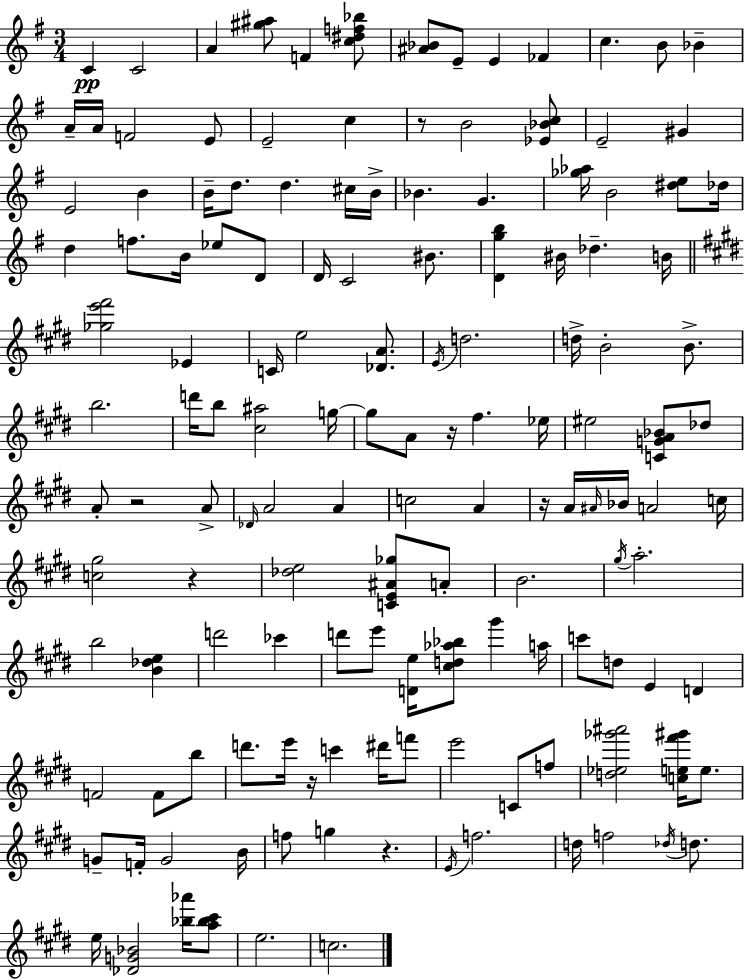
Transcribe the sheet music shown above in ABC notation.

X:1
T:
M:3/4
L:1/8
K:Em
!pp!C2 C4 | A2 [^g^a] =F2 [c^d=f_b] | [^A_B] !tenuto!E E2 _F2 | c3 B !tenuto!_B2 |
!tenuto!A/2 A/2 =F4 E | !tenuto!E4 c2 | z B4 [_E_Bc] | !tenuto!E4 ^G2 |
E4 B2 | !tenuto!B/2 d3/2 d3 ^c/2 !accent!B/2 | _B3 G3 | [_g_a]/2 B4 [^de] _d/2 |
d2 =f3/2 B/2 _e D | D/2 C4 ^B3/2 | [Dgb]2 ^B/2 !tenuto!_d3 =B/2 ||
K:E
[_ge'f']4 _E2 | =C/2 e4 [_DA]3/2 | {/E/2} =d6 | !accent!=d/2 .B4 !accent!B3/2 |
b6 | =d'/2 b [c^a]4 =g/2- | =g A z/2 f3 _e/2 | ^e4 [=C=GA_B] _d |
.A z4 !accent!A | {_D/2} A4 A2 | =c4 A2 | z/2 A/2 {^A/2} _B/2 =A4 =c/2 |
[=cg]4 z2 | [_de]4 [=CE^A_g] .=A | B6 | {/g/2} .a6 |
b4 [B_de]2 | =d'4 _c'2 | =d' e' [=De]/2 [c=d_a_b] g'2 =a/2 | =c' =d E2 =D2 |
=F4 =F b | =d'3/2 e'/2 z/2 =c'2 ^d'/2 =f' | e'4 =C =f | [=d_e_g'^a']4 [=c=ef'^g']/2 =e3/2 |
!tenuto!=G .=F/2 =G4 B/2 | =f =g2 z3 | {/E/2} =f6 | =d/2 =f4 {/_d/2} =d3/2 |
e/2 [_D=G_B]4 [_b_a']/2 [=a_bc'] | e6 | =c6 |]